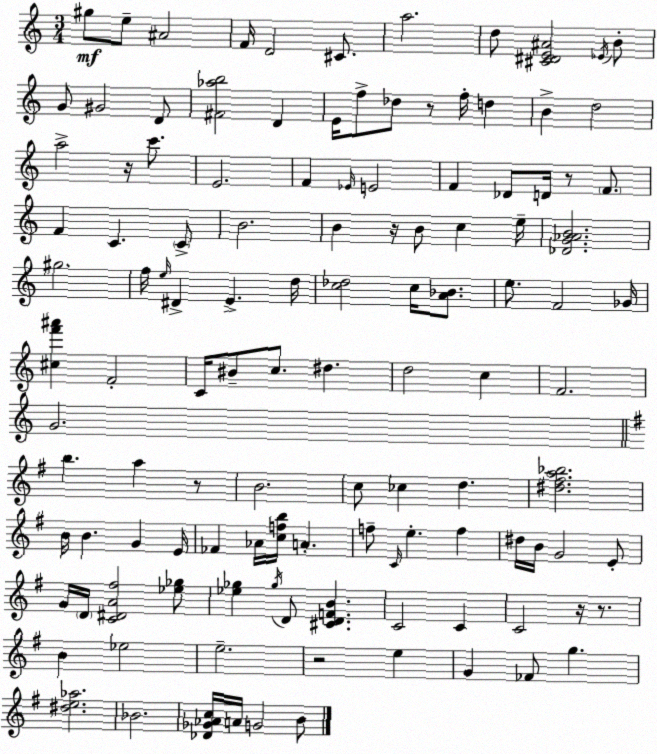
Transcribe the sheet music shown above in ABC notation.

X:1
T:
M:3/4
L:1/8
K:Am
!mf!^g !tenuto!e ^A4 | F/2 D4 ^C3/2 | a6 | d [^C^DE^A]4 {/_E/2} .B |
G ^G4 D | [^F_ab]4 D2 | E/2 !accent!f _d z .f/2 =d2 | !accent!B2 d4 |
!accent!a4 z/2 c'3/2 | E6 | F2 {_E/2} =E4 | F2 _D =D/2 z F3/2 |
F2 C3 !accent!C | B6 | B2 z/2 B c2 !tenuto!e/2 | [_DG_AB]6 |
^g6 | f/2 {e/2} !accent!^D2 !accent!E3 =d/2 | [c_d]4 c/2 [A_B]3/2 | e3/2 F4 _G/2 |
[^cf'^a']2 .F4 | C/2 !tenuto!^B c3/2 ^d3 | d4 c2 | F6 |
G6 ||
K:G
b3 a2 z | B6 | c _c2 d3 | [^dfa_b]6 |
B/2 B3 G2 E/2 | _F2 _A/2 [c=fb]/2 .=A3 | !tenuto!=f {C/2} .e3 =f2 | ^d/2 B/2 G4 .E |
G/2 D/2 [C^DAf]4 [_e_g] | [_e_g]2 {/_g/2} D [^CD=FB]3 | C4 C2 | C4 z/2 z3/2 |
B2 _e4 | !tenuto!e6 | z4 e2 | G2 _F g3 |
[^de_a]6 | _B6 | [_D_G_Ac]/2 =A/2 =G4 B |]